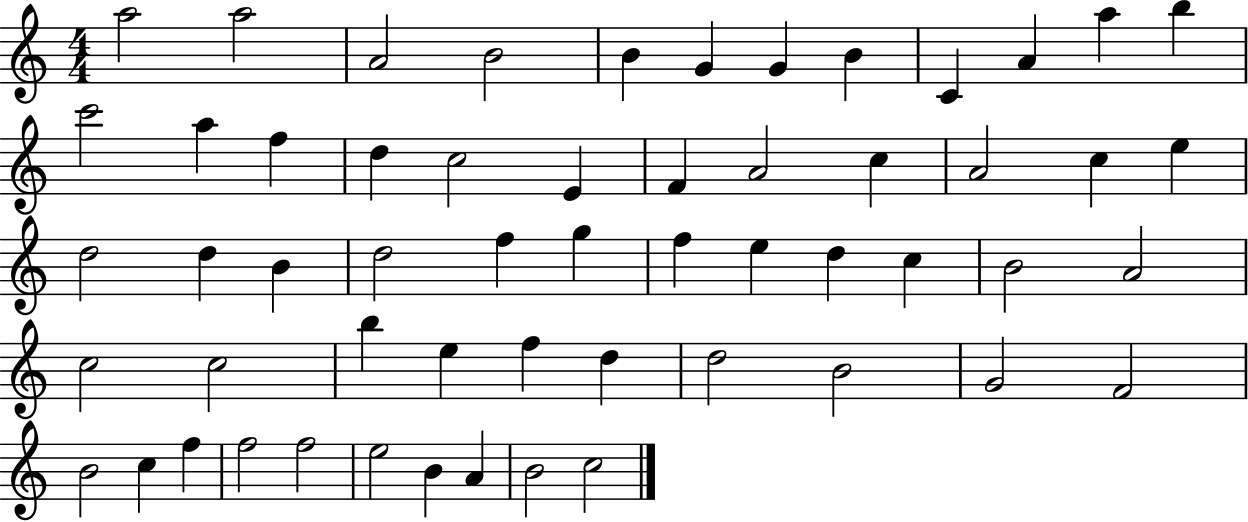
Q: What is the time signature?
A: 4/4